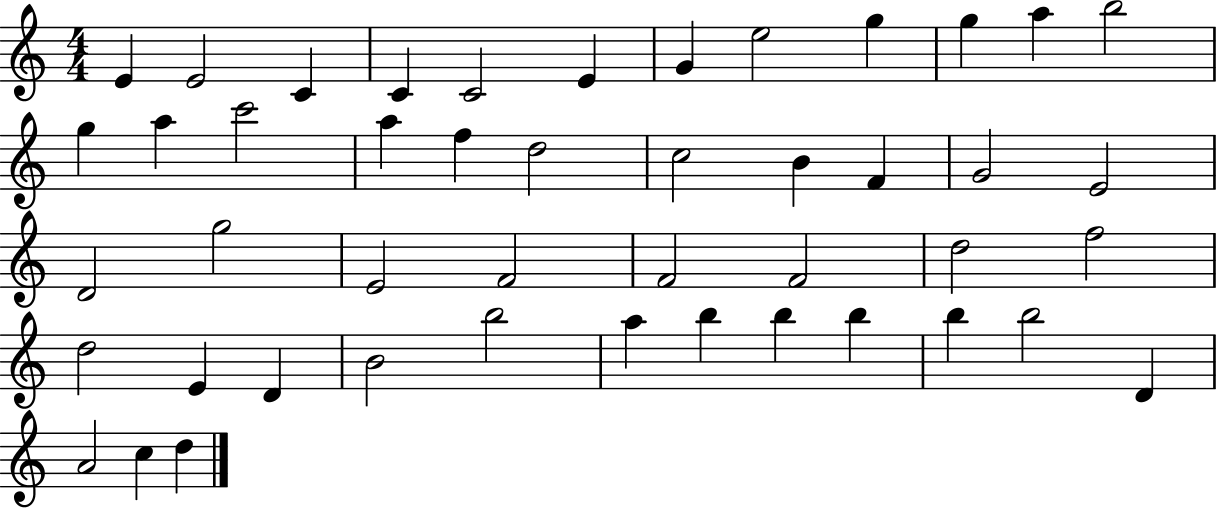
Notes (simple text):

E4/q E4/h C4/q C4/q C4/h E4/q G4/q E5/h G5/q G5/q A5/q B5/h G5/q A5/q C6/h A5/q F5/q D5/h C5/h B4/q F4/q G4/h E4/h D4/h G5/h E4/h F4/h F4/h F4/h D5/h F5/h D5/h E4/q D4/q B4/h B5/h A5/q B5/q B5/q B5/q B5/q B5/h D4/q A4/h C5/q D5/q